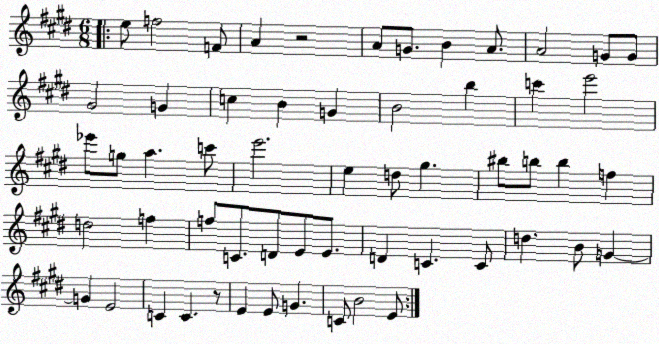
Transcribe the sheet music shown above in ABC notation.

X:1
T:
M:6/8
L:1/8
K:E
|: e =f4 =F | A2 z4 | A =G3/2 B2 A3/2 | A4 =G =G |
G4 =G2 | =c2 B2 =G2 | B4 b2 | =c'2 e'4 |
_e' =g a3 =c' | e'6 | e2 =d g3 | ^b =b =b2 =f2 |
=d4 =f2 | =f =C3/2 =D E E3/2 | =D2 =C3 =C | =d3 B =G2- |
=G2 E4 | =C2 =C3 z | E2 E =G3 | =C B4 E :|